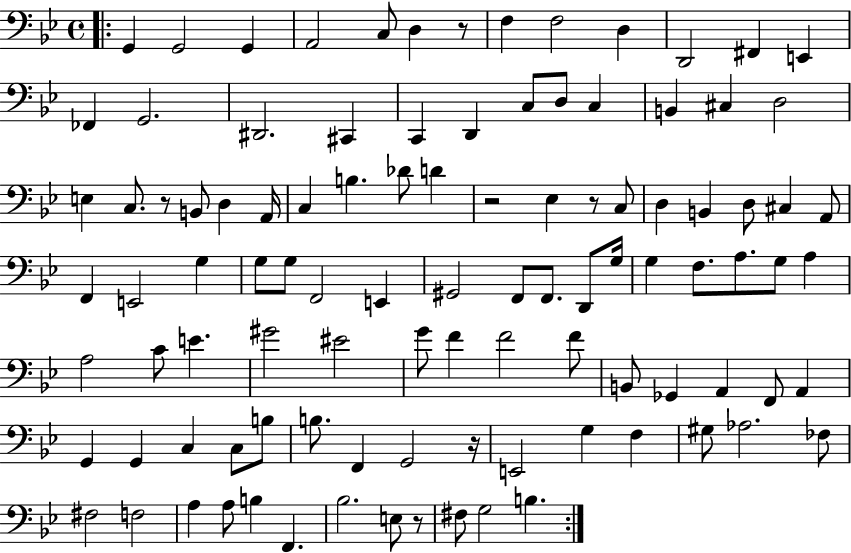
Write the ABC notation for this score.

X:1
T:
M:C
L:1/8
K:Bb clef=bass
|: G,,2 G,,4 G,,2 | A,,4 C, D,2 z | F,2 F,4 D,2 | D,,4 ^F,,2 =E,,2 |
_F,,2 G,,6 | ^D,,6 ^C,,2 | C,,2 D,,2 C, D, C,2 | =B,,2 ^C,2 D,4 |
=E,2 C,3/2 z =B,, D,2 A,,/2 | C,2 =B,3 _D =D2 | z4 E,2 z C, | D,2 =B,,2 D, ^C,2 A,, |
F,,2 =E,,4 G,2 | G, G, F,,4 =E,,2 | ^G,,4 F,, F,,3/2 D,, =G,/2 | G,2 F,3/2 A,3/2 G, A,2 |
A,4 C =E3 | ^G4 ^E4 | G F2 F4 F | =B,, _G,,2 A,,2 F,, A,,2 |
G,,2 G,,2 C,2 C, =B, | =B,3/2 F,,2 G,,4 z/2 | =E,,4 G,2 F,2 | ^G, _A,6 _F, |
^F,4 =F,4 | A,2 A, =B,2 F,,3 | B,6 =E, z | ^F, G,4 =B,3 :|